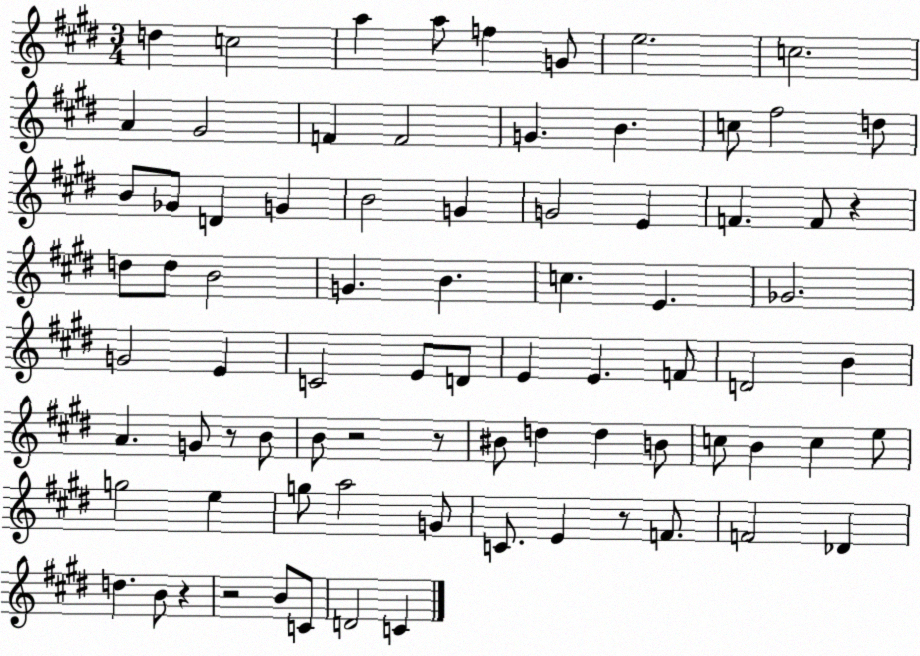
X:1
T:
M:3/4
L:1/8
K:E
=d2 =c4 | a2 a =f2 =G | e6 | =c6 |
A2 G4 | =F2 =F4 | =G3 B3 | =c f4 =d |
B _G =D2 =G2 | B4 =G2 | =G4 E2 | =F3 =F z2 |
=d =d B4 | =G3 B3 | =c3 E3 | _G6 |
=G4 E2 | =C4 E =D | E2 E3 =F | =D4 B2 |
A3 =G z B | B z4 z | ^B =d2 =d2 =B | =c B2 =c2 e |
=g4 e2 | =g a4 =G | =C3/2 E2 z =F3/2 | =F4 _D2 |
=d3 B z2 | z4 B =C | =D4 =C2 |]